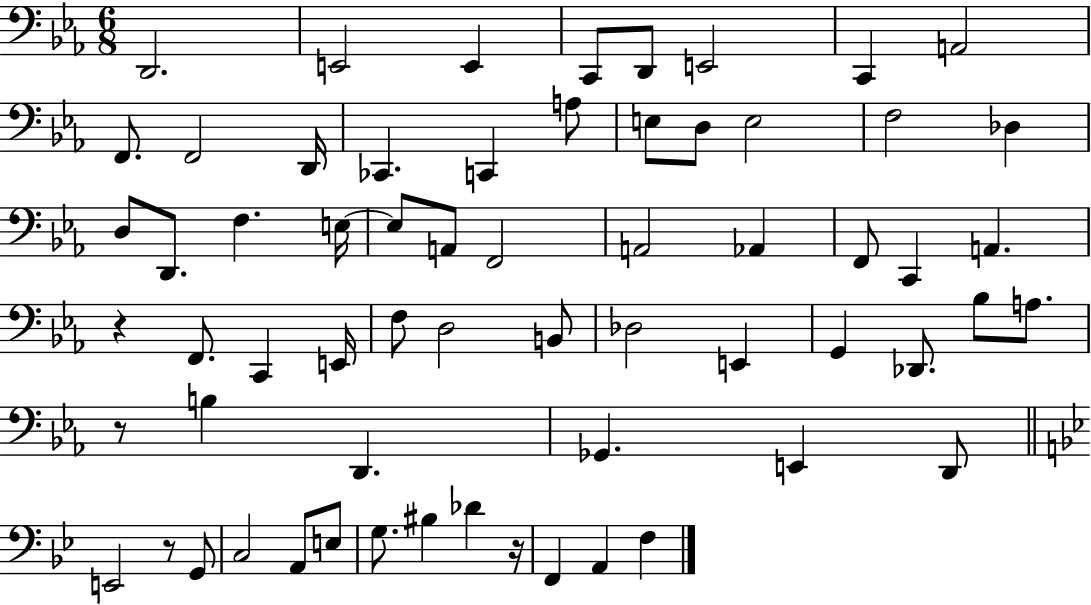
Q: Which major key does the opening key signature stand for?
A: Eb major